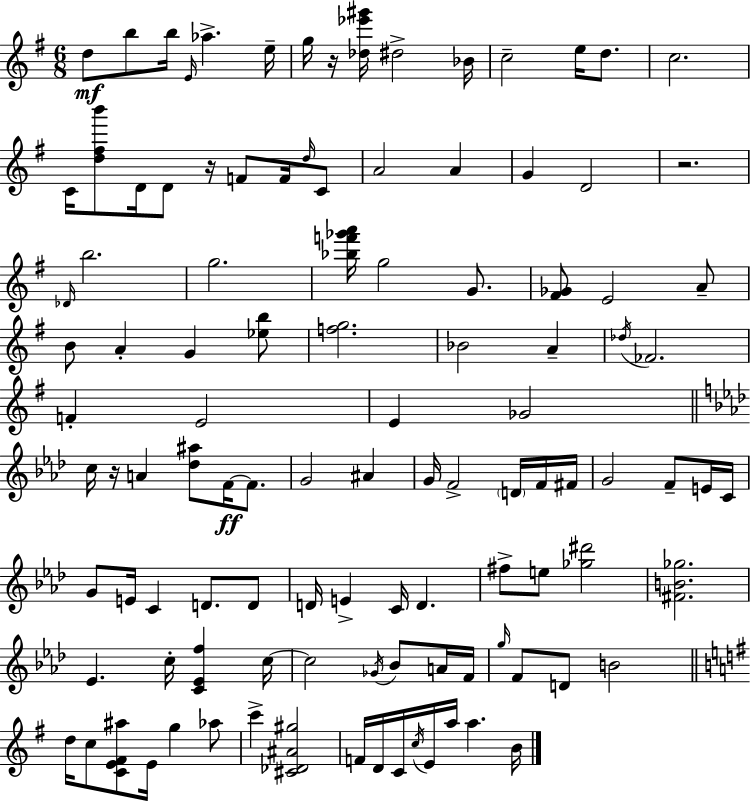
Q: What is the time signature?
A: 6/8